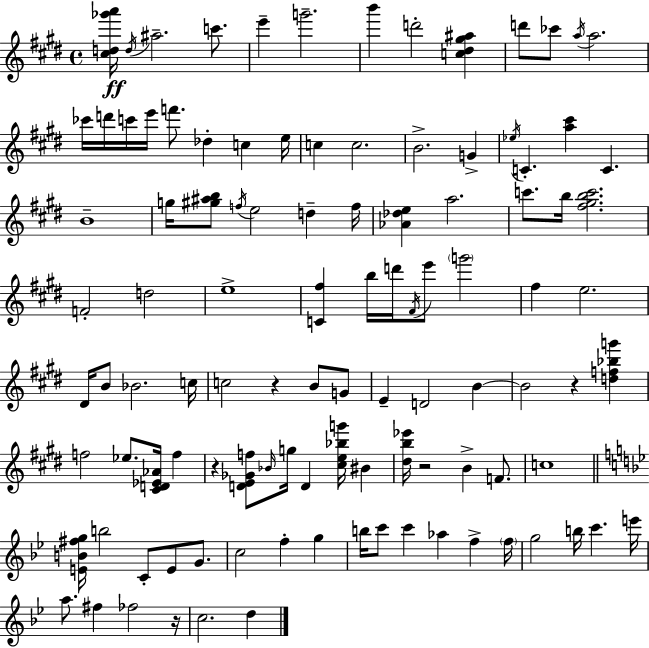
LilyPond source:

{
  \clef treble
  \time 4/4
  \defaultTimeSignature
  \key e \major
  <cis'' d'' ges''' a'''>16\ff \acciaccatura { d''16 } ais''2.-- c'''8. | e'''4-- g'''2.-- | b'''4 d'''2-. <c'' dis'' gis'' ais''>4 | d'''8 ces'''8 \acciaccatura { a''16 } a''2. | \break ces'''16 d'''16 c'''16 e'''16 f'''8. des''4-. c''4 e''16 | c''4 c''2. | b'2.-> g'4-> | \acciaccatura { ees''16 } c'4.-. <a'' cis'''>4 c'4. | \break b'1-- | g''16 <gis'' ais'' b''>8 \acciaccatura { f''16 } e''2 d''4-- f''16 | <aes' des'' e''>4 a''2. | c'''8. b''16 <fis'' gis'' b'' c'''>2. | \break f'2-. d''2 | e''1-> | <c' fis''>4 b''16 d'''16 \acciaccatura { fis'16 } e'''8 \parenthesize g'''2 | fis''4 e''2. | \break dis'16 b'8 bes'2. c''16 | c''2 r4 b'8 g'8 | e'4-- d'2 b'4~ | b'2 r4 <d'' f'' bes'' g'''>4 | \break f''2 ees''8. <cis' d' ees' aes'>16 f''4 | r4 <d' e' ges' f''>8 \grace { bes'16 } g''16 d'4 <cis'' e'' bes'' g'''>16 bis'4 | <dis'' b'' ees'''>16 r2 b'4-> f'8. | c''1 | \break \bar "||" \break \key bes \major <e' b' fis'' g''>16 b''2 c'8-. e'8 g'8. | c''2 f''4-. g''4 | b''16 c'''8 c'''4 aes''4 f''4-> \parenthesize f''16 | g''2 b''16 c'''4. e'''16 | \break a''8. fis''4 fes''2 r16 | c''2. d''4 | \bar "|."
}